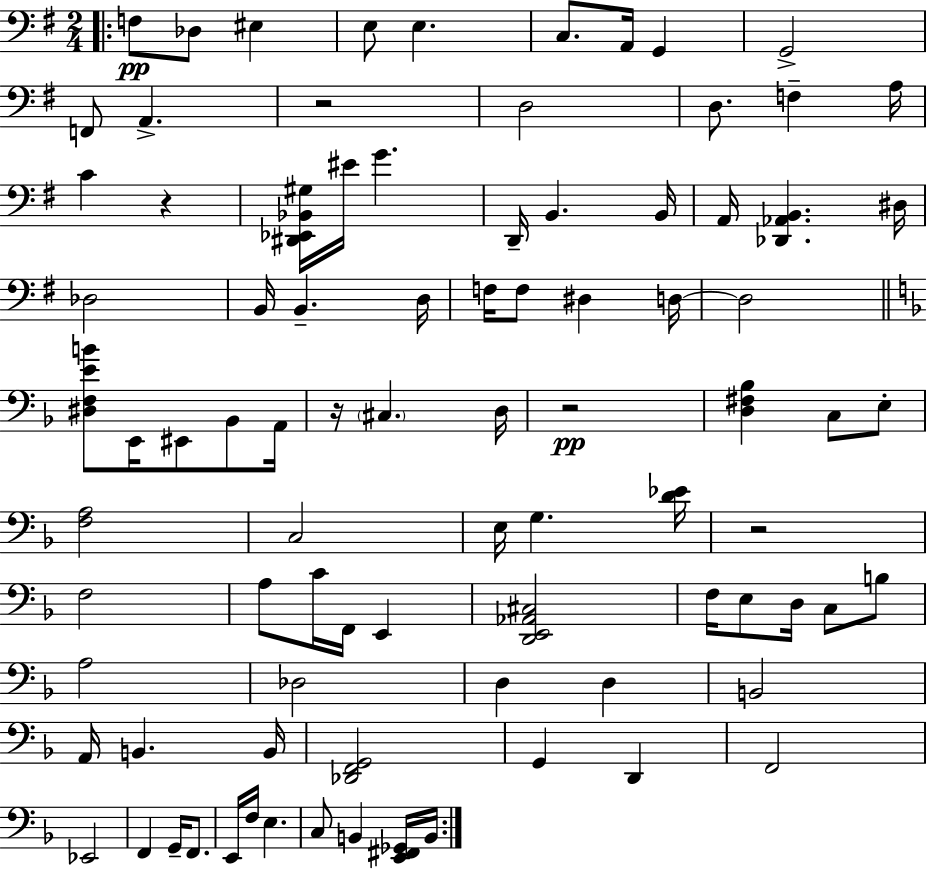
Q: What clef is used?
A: bass